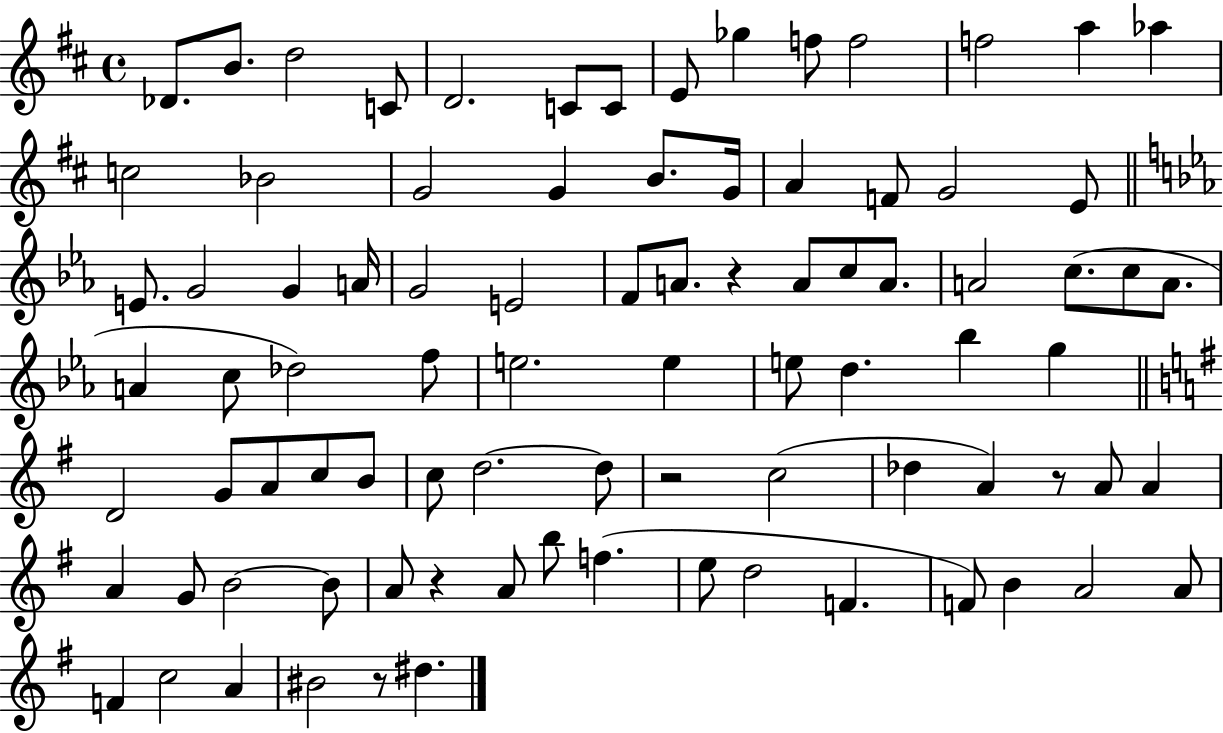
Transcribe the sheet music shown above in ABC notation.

X:1
T:
M:C
L:1/8
K:D
_D3/2 B3/2 =d4 =C | D6 =C =C | E _g2 =f =f4 | =f4 a2 _a2 |
=c4 _B4 | G4 G2 B3/2 G/2 | A2 =F G4 E ||
K:Cm
=E3/2 G4 G2 =A/2 | G4 =E4 | F =A3/2 z2 =A c =A3/2 | =A4 (c3/2 c =A3/2 |
=A2 c _d4) f | =e6 =e2 | =e d3 b2 g2 ||
K:G
D4 G A c B | c d6- d | z4 (c4 | _d2 A2) z A A2 |
A2 G B4- B | A z2 A b (=f3 | e d4 =F3 | =F) B2 A4 A |
=F2 c4 A2 | ^B4 z ^d3 |]